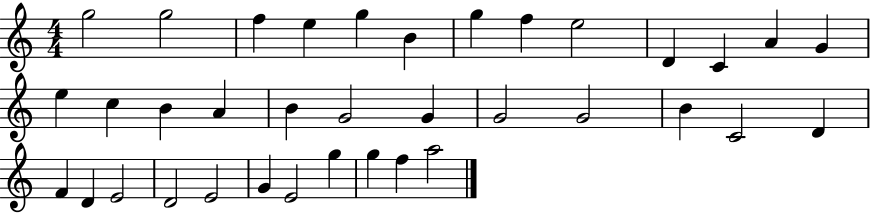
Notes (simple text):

G5/h G5/h F5/q E5/q G5/q B4/q G5/q F5/q E5/h D4/q C4/q A4/q G4/q E5/q C5/q B4/q A4/q B4/q G4/h G4/q G4/h G4/h B4/q C4/h D4/q F4/q D4/q E4/h D4/h E4/h G4/q E4/h G5/q G5/q F5/q A5/h